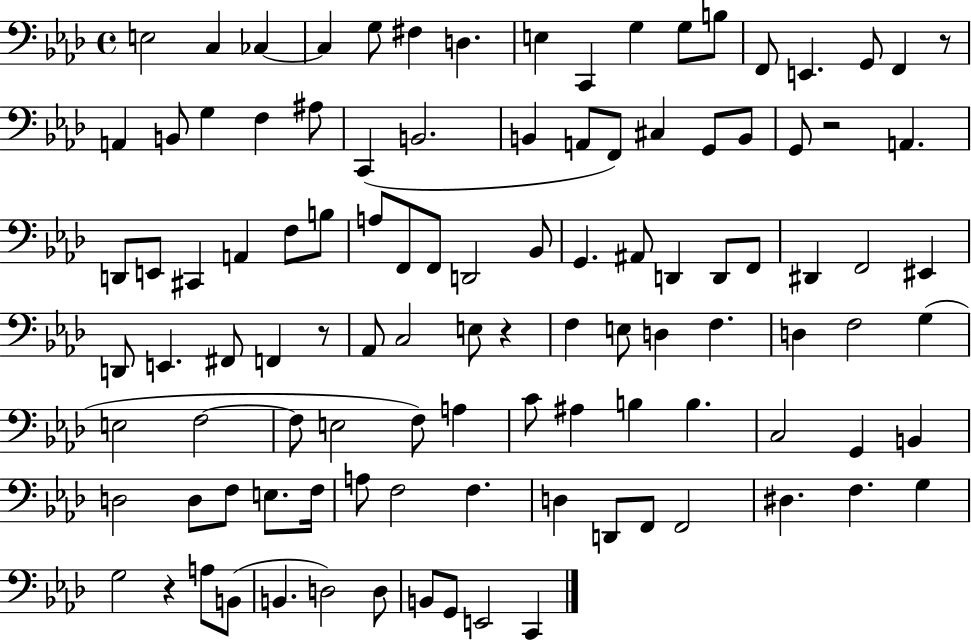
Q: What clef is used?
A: bass